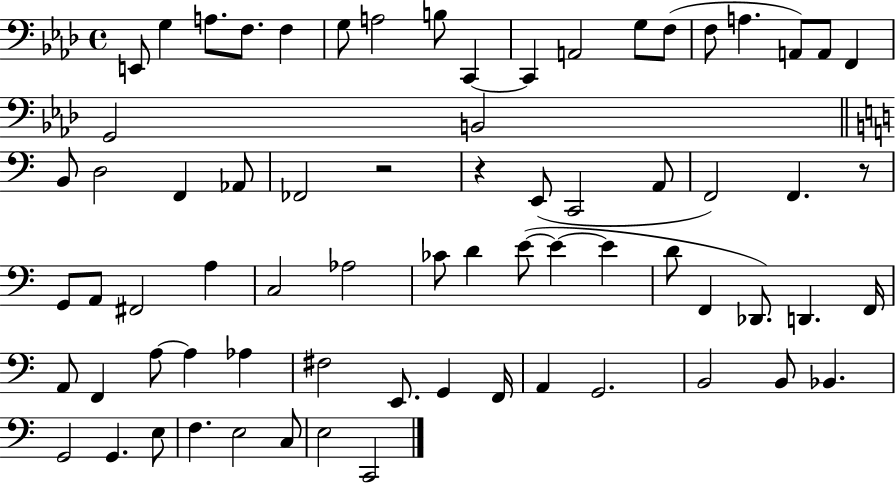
E2/e G3/q A3/e. F3/e. F3/q G3/e A3/h B3/e C2/q C2/q A2/h G3/e F3/e F3/e A3/q. A2/e A2/e F2/q G2/h B2/h B2/e D3/h F2/q Ab2/e Fb2/h R/h R/q E2/e C2/h A2/e F2/h F2/q. R/e G2/e A2/e F#2/h A3/q C3/h Ab3/h Cb4/e D4/q E4/e E4/q E4/q D4/e F2/q Db2/e. D2/q. F2/s A2/e F2/q A3/e A3/q Ab3/q F#3/h E2/e. G2/q F2/s A2/q G2/h. B2/h B2/e Bb2/q. G2/h G2/q. E3/e F3/q. E3/h C3/e E3/h C2/h